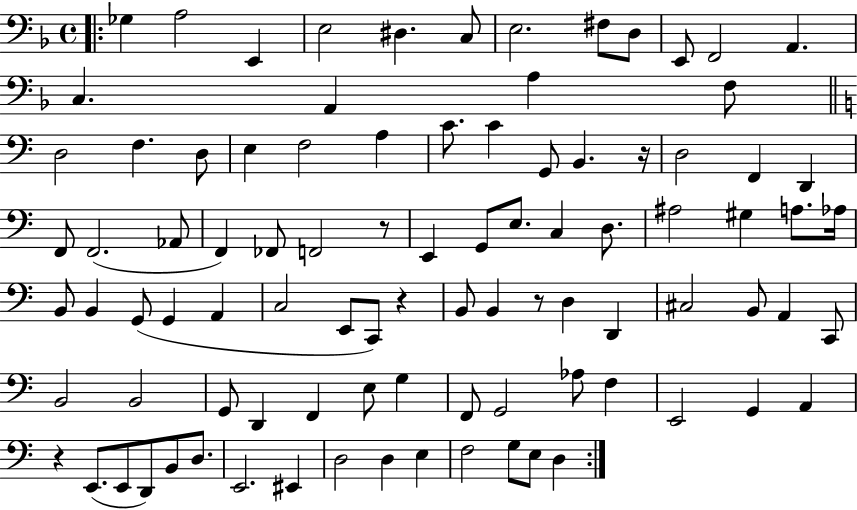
{
  \clef bass
  \time 4/4
  \defaultTimeSignature
  \key f \major
  \repeat volta 2 { \bar ".|:" ges4 a2 e,4 | e2 dis4. c8 | e2. fis8 d8 | e,8 f,2 a,4. | \break c4. a,4 a4 f8 | \bar "||" \break \key c \major d2 f4. d8 | e4 f2 a4 | c'8. c'4 g,8 b,4. r16 | d2 f,4 d,4 | \break f,8 f,2.( aes,8 | f,4) fes,8 f,2 r8 | e,4 g,8 e8. c4 d8. | ais2 gis4 a8. aes16 | \break b,8 b,4 g,8( g,4 a,4 | c2 e,8 c,8) r4 | b,8 b,4 r8 d4 d,4 | cis2 b,8 a,4 c,8 | \break b,2 b,2 | g,8 d,4 f,4 e8 g4 | f,8 g,2 aes8 f4 | e,2 g,4 a,4 | \break r4 e,8.( e,8 d,8) b,8 d8. | e,2. eis,4 | d2 d4 e4 | f2 g8 e8 d4 | \break }
}